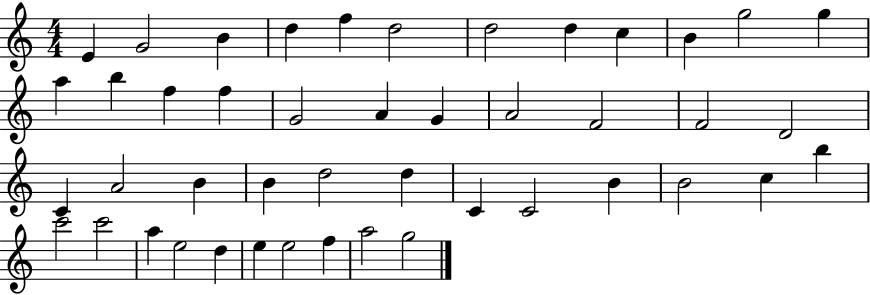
{
  \clef treble
  \numericTimeSignature
  \time 4/4
  \key c \major
  e'4 g'2 b'4 | d''4 f''4 d''2 | d''2 d''4 c''4 | b'4 g''2 g''4 | \break a''4 b''4 f''4 f''4 | g'2 a'4 g'4 | a'2 f'2 | f'2 d'2 | \break c'4 a'2 b'4 | b'4 d''2 d''4 | c'4 c'2 b'4 | b'2 c''4 b''4 | \break c'''2 c'''2 | a''4 e''2 d''4 | e''4 e''2 f''4 | a''2 g''2 | \break \bar "|."
}